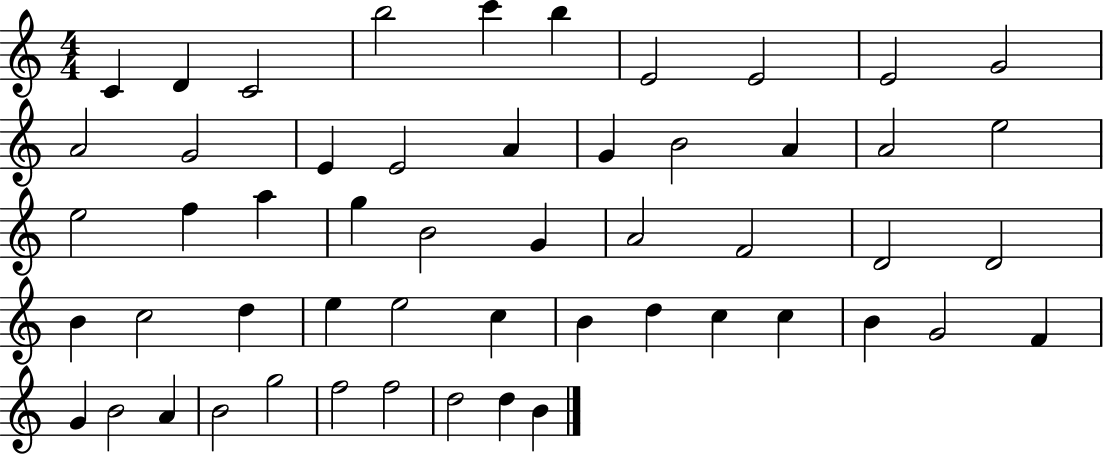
{
  \clef treble
  \numericTimeSignature
  \time 4/4
  \key c \major
  c'4 d'4 c'2 | b''2 c'''4 b''4 | e'2 e'2 | e'2 g'2 | \break a'2 g'2 | e'4 e'2 a'4 | g'4 b'2 a'4 | a'2 e''2 | \break e''2 f''4 a''4 | g''4 b'2 g'4 | a'2 f'2 | d'2 d'2 | \break b'4 c''2 d''4 | e''4 e''2 c''4 | b'4 d''4 c''4 c''4 | b'4 g'2 f'4 | \break g'4 b'2 a'4 | b'2 g''2 | f''2 f''2 | d''2 d''4 b'4 | \break \bar "|."
}